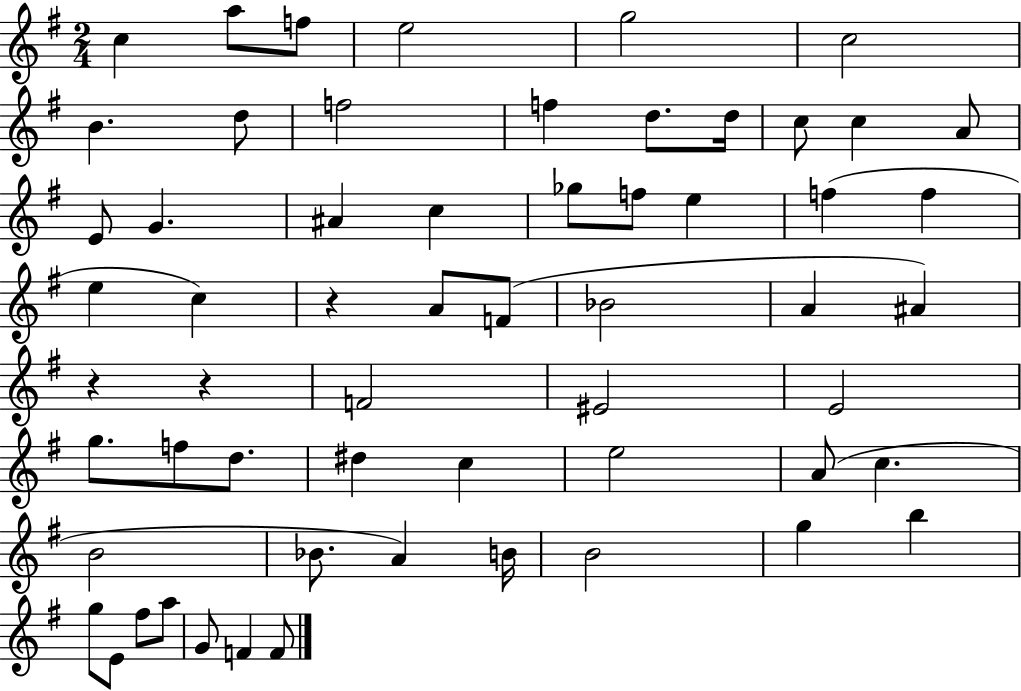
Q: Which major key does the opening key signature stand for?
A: G major